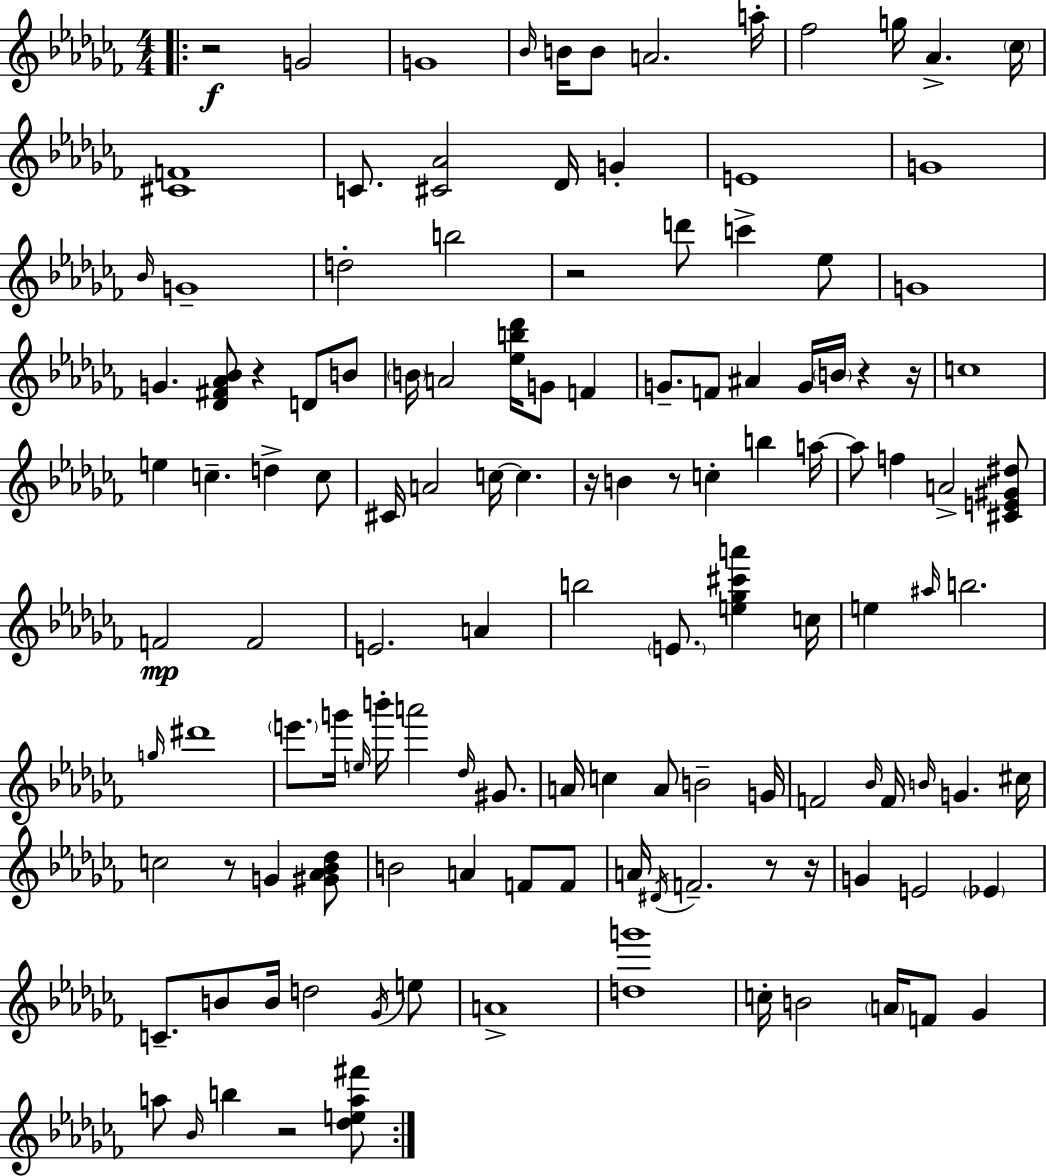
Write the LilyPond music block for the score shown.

{
  \clef treble
  \numericTimeSignature
  \time 4/4
  \key aes \minor
  \repeat volta 2 { \bar ".|:" r2\f g'2 | g'1 | \grace { bes'16 } b'16 b'8 a'2. a''16-. | fes''2 g''16 aes'4.-> \parenthesize ces''16 | \break <cis' f'>1 | c'8. <cis' aes'>2 des'16 g'4-. | e'1 | g'1 | \break \grace { bes'16 } g'1-- | d''2-. b''2 | r2 d'''8 c'''4-> ees''8 | g'1 | \break g'4. <des' fis' aes' bes'>8 r4 d'8 b'8 | \parenthesize b'16 a'2 <ees'' b'' des'''>16 g'8 f'4 | g'8.-- f'8 ais'4 g'16 \parenthesize b'16 r4 r16 | c''1 | \break e''4 c''4.-- d''4-> c''8 | cis'16 a'2 c''16~ c''4. | r16 b'4 r8 c''4-. b''4 a''16~ | a''8 f''4 a'2-> <cis' e' gis' dis''>8 | \break f'2\mp f'2 | e'2. a'4 | b''2 \parenthesize e'8. <e'' ges'' cis''' a'''>4 c''16 | e''4 \grace { ais''16 } b''2. | \break \grace { g''16 } dis'''1 | \parenthesize e'''8. g'''16 \grace { e''16 } b'''16-. a'''2 \grace { des''16 } gis'8. | a'16 c''4 a'8 b'2-- g'16 | f'2 \grace { bes'16 } f'16 \grace { b'16 } g'4. cis''16 | \break c''2 r8 g'4 <gis' aes' bes' des''>8 | b'2 a'4 f'8 f'8 | a'16 \acciaccatura { dis'16 } f'2.-- r8 r16 | g'4 e'2 \parenthesize ees'4 | \break c'8.-- b'8 b'16 d''2 \acciaccatura { ges'16 } e''8 | a'1-> | <d'' g'''>1 | c''16-. b'2 \parenthesize a'16 f'8 ges'4 | \break a''8 \grace { bes'16 } b''4 r2 <des'' e'' a'' fis'''>8 | }
}